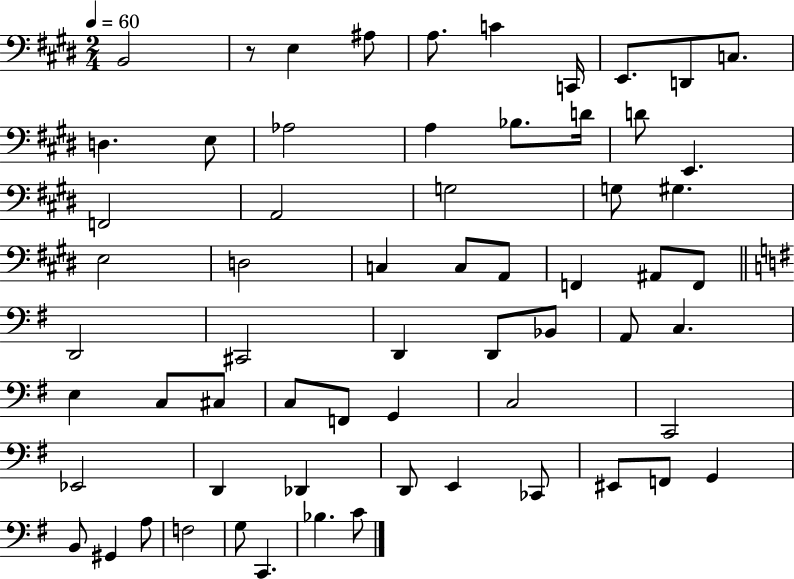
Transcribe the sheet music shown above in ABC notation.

X:1
T:
M:2/4
L:1/8
Q:1/4=60
K:E clef=bass
B,,4 | z E,2 ^A, | A,3/2 =C2 =C,,/2 | E,,3/2 =D,, =C,3/2 |
=D,3 E, | _A,4 | A,2 _B,3/2 =D/2 | =D E,,3 |
=F,,4 | A,,4 | =G,4 | =G, ^G,3 |
E,4 | =D,4 | =C,2 =C, A,, | =F,,2 ^A,, =F,, ||
K:Em clef=bass
D,,4 | ^C,,4 | D,,2 D,, _B,, | A,, C,3 |
E,2 C, ^C, | C, =F,, G,,2 | C,4 | C,,4 |
_E,,4 | D,,2 _D,,2 | D,, E,,2 _C,, | ^E,, =F,, G,,2 |
B,, ^G,,2 A, | =F,4 | G, C,,3 | _B,3 C |]